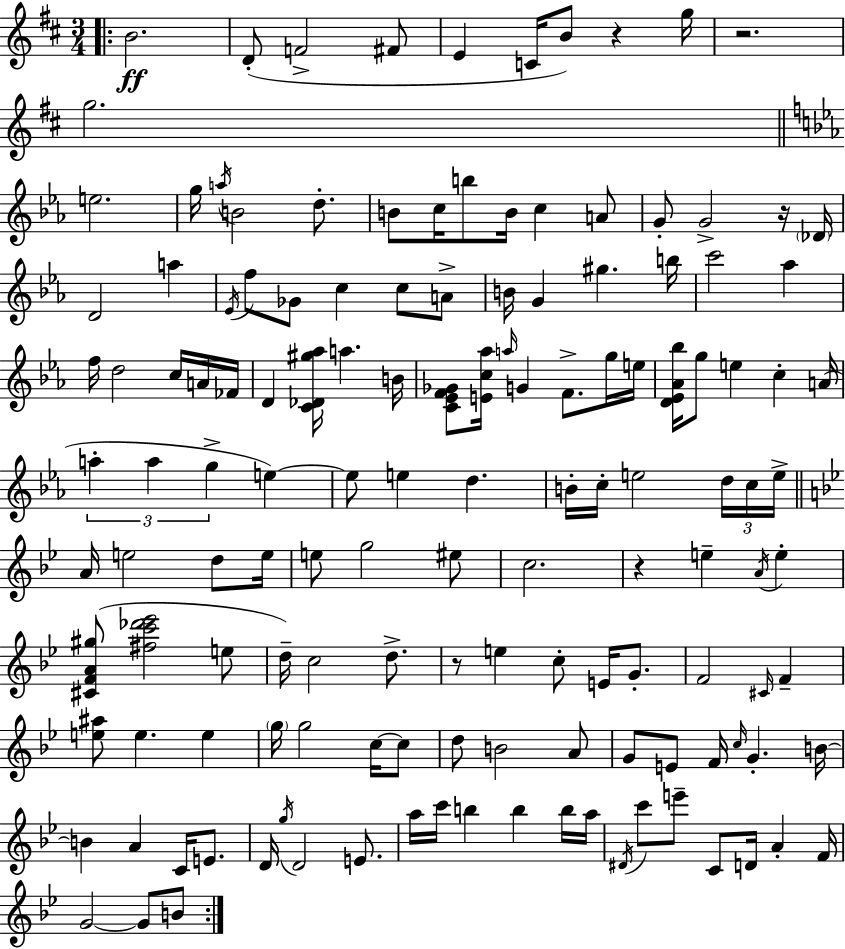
X:1
T:
M:3/4
L:1/8
K:D
|: !ff!B6 | (.D !accent!=F4 ^F | E2 =C/2 B) z2 g/2 | z6 |
g6 ||
K:Eb
=e6 | g/2 {/=a/2} =B4 .d3/2 | =B c/2 =b =B/2 c2 =A | .G !accent!G4 z/2 _D/2 |
D4 =a2 | {/E/2} f _G c2 c !accent!=A | =B/2 G2 ^g3 =b/2 | c'4 a2 |
f/2 d4 c/2 =A/2 _F/2 | D2 [C_D^ga]/2 =a3 =B/2 | [CEF_G] [=Eca]/2 {=a/2} =G2 !accent!F3/2 =g/2 =e/2 | [DEAb]/2 g =e2 .c2 (=A/2 |
(3.=a2 =a2 !accent!g2 =e2-) | =e =e2 d3 | .=B/2 .c/2 =e4 (3d/2 c/2 !accent!=e/2 ||
K:Gm
A/2 =e4 d =e/2 | =e g4 ^e | c6 | z2 !tenuto!=e2 {/A/2} .=e2 |
([^CFA^g] [^f=c'_d'e']4 =e | !tenuto!d/2) c4 !accent!d3/2 | z =e2 .c =E/2 .G3/2 | F4 {^C/2} !tenuto!F2 |
[=e^a] =e3 =e2 | g/2 g4 c/2- c | d =B4 A | G =E F/2 {c/2} .G3 =B/2- |
=B2 A2 C/2 =E3/2 | D/2 {/g/2} D4 =E3/2 | a/2 c'/2 =b2 =b2 =b/2 a/2 | {/^D/2} c' !tenuto!=e' C =D/2 .A2 F/2 |
G4- G =B :|